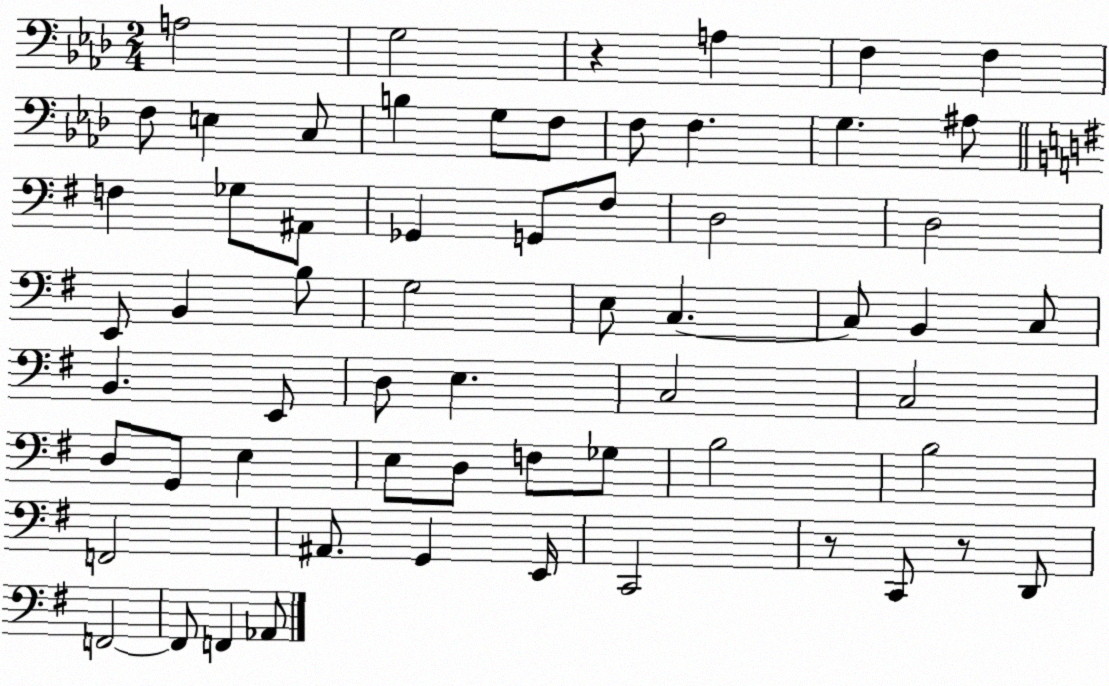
X:1
T:
M:2/4
L:1/8
K:Ab clef=bass
=A,4 | G,4 | z2 =A,2 | F,2 F,2 |
F, =E,2 C, | =B,2 G, F, | F, F,3 | G,3 ^A, ||
K:G clef=bass
=F,2 _G, ^A,, | _G,,2 =G,, F, | D,4 | D,4 |
E,, B,,2 B, | G,4 | E, C,3- | C, B,,2 C, |
B,,3 E,, | D, E,3 | C,4 | C,4 |
D, G,, E,2 | E, D, =F, _G, | B,4 | B,4 |
=F,,4 | ^A,,3/2 G,,2 E,,/2 | C,,4 | z C,, z D,, |
=F,,4- | =F,, =F,,2 _A,, |]